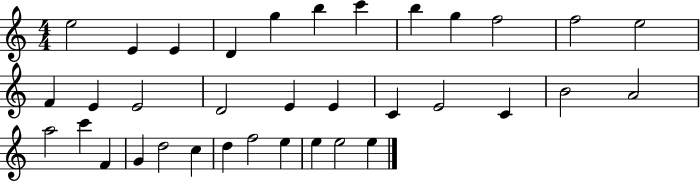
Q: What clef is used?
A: treble